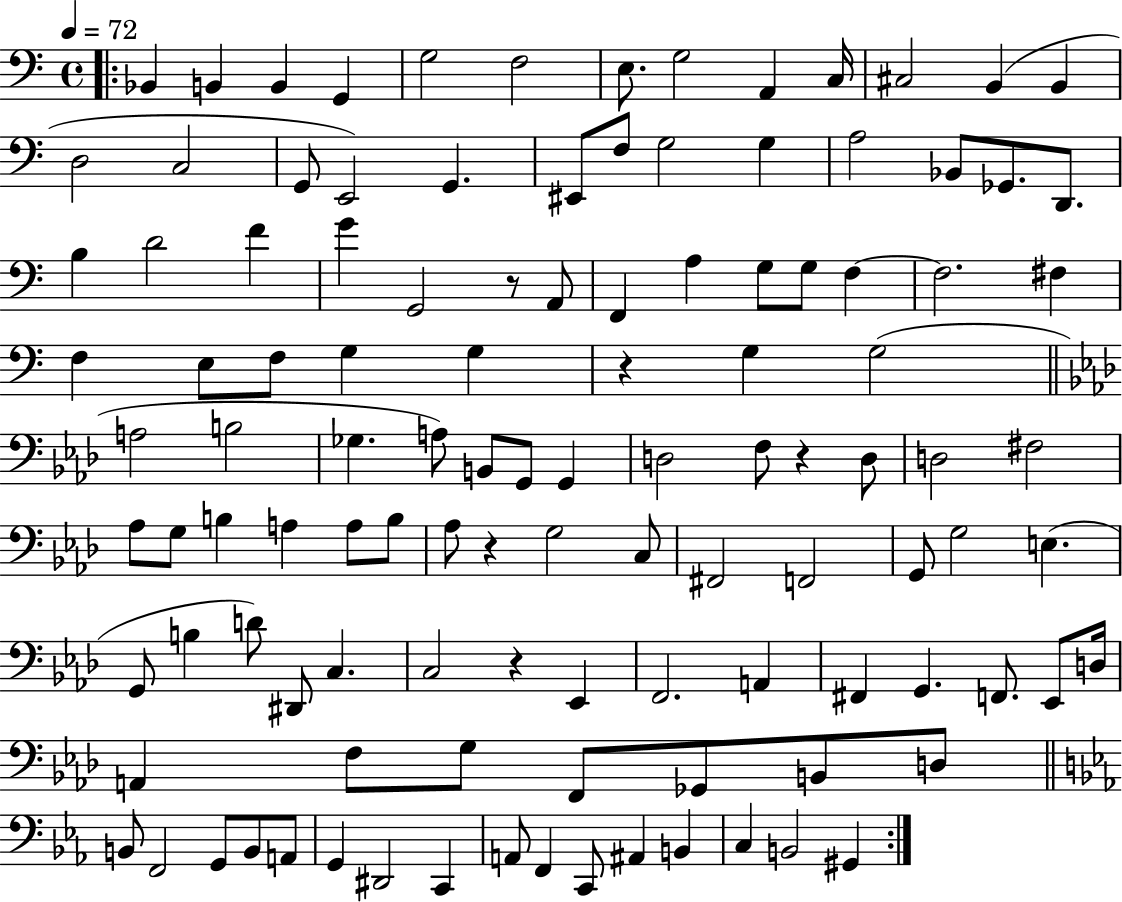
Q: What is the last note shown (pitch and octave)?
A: G#2